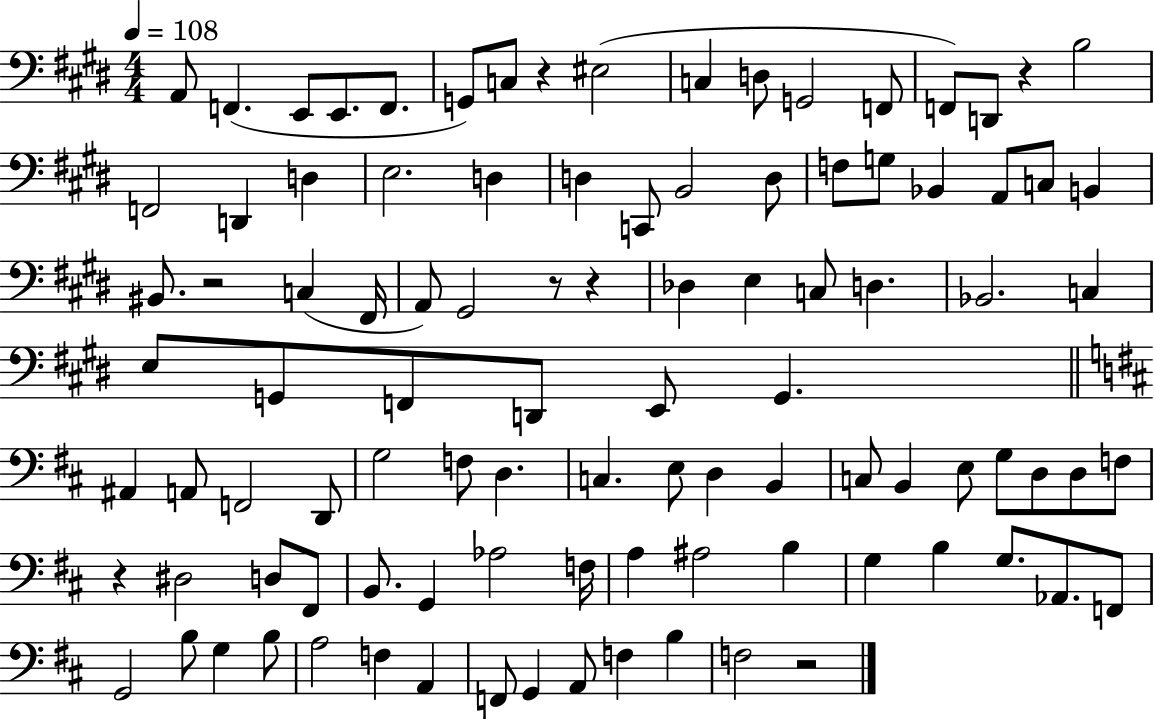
{
  \clef bass
  \numericTimeSignature
  \time 4/4
  \key e \major
  \tempo 4 = 108
  a,8 f,4.( e,8 e,8. f,8. | g,8) c8 r4 eis2( | c4 d8 g,2 f,8 | f,8) d,8 r4 b2 | \break f,2 d,4 d4 | e2. d4 | d4 c,8 b,2 d8 | f8 g8 bes,4 a,8 c8 b,4 | \break bis,8. r2 c4( fis,16 | a,8) gis,2 r8 r4 | des4 e4 c8 d4. | bes,2. c4 | \break e8 g,8 f,8 d,8 e,8 g,4. | \bar "||" \break \key d \major ais,4 a,8 f,2 d,8 | g2 f8 d4. | c4. e8 d4 b,4 | c8 b,4 e8 g8 d8 d8 f8 | \break r4 dis2 d8 fis,8 | b,8. g,4 aes2 f16 | a4 ais2 b4 | g4 b4 g8. aes,8. f,8 | \break g,2 b8 g4 b8 | a2 f4 a,4 | f,8 g,4 a,8 f4 b4 | f2 r2 | \break \bar "|."
}